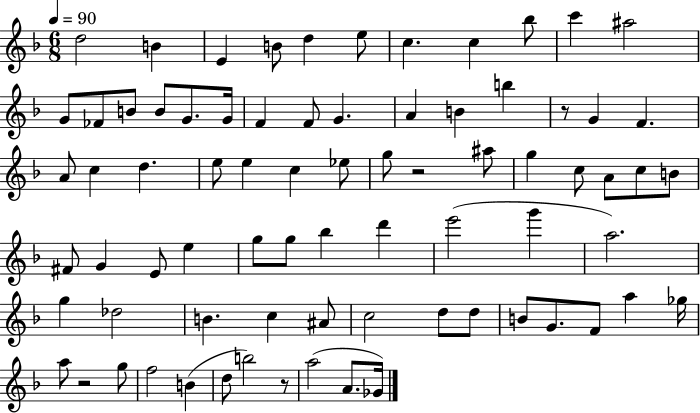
X:1
T:
M:6/8
L:1/8
Q:1/4=90
K:F
d4 =B2 | E2 =B d2 e | c3 c2 b | c'2 ^a4 |
G _F =B =B G3/2 G/2 | F2 F G3 | A2 =B2 =b2 | z G2 F3 |
A c2 d3 | e e2 c2 _e | g z4 ^a | g2 c A c =B |
^F G2 E e2 | g g b2 d'2 | (e'4 g'2 | a6) |
g2 _d4 | =B3 c2 ^A | c4 d d | =B G3/2 F a2 _g/2 |
a z4 g | f4 (=B2 | d =b4) z | (a4 A3/2 _G/2) |]